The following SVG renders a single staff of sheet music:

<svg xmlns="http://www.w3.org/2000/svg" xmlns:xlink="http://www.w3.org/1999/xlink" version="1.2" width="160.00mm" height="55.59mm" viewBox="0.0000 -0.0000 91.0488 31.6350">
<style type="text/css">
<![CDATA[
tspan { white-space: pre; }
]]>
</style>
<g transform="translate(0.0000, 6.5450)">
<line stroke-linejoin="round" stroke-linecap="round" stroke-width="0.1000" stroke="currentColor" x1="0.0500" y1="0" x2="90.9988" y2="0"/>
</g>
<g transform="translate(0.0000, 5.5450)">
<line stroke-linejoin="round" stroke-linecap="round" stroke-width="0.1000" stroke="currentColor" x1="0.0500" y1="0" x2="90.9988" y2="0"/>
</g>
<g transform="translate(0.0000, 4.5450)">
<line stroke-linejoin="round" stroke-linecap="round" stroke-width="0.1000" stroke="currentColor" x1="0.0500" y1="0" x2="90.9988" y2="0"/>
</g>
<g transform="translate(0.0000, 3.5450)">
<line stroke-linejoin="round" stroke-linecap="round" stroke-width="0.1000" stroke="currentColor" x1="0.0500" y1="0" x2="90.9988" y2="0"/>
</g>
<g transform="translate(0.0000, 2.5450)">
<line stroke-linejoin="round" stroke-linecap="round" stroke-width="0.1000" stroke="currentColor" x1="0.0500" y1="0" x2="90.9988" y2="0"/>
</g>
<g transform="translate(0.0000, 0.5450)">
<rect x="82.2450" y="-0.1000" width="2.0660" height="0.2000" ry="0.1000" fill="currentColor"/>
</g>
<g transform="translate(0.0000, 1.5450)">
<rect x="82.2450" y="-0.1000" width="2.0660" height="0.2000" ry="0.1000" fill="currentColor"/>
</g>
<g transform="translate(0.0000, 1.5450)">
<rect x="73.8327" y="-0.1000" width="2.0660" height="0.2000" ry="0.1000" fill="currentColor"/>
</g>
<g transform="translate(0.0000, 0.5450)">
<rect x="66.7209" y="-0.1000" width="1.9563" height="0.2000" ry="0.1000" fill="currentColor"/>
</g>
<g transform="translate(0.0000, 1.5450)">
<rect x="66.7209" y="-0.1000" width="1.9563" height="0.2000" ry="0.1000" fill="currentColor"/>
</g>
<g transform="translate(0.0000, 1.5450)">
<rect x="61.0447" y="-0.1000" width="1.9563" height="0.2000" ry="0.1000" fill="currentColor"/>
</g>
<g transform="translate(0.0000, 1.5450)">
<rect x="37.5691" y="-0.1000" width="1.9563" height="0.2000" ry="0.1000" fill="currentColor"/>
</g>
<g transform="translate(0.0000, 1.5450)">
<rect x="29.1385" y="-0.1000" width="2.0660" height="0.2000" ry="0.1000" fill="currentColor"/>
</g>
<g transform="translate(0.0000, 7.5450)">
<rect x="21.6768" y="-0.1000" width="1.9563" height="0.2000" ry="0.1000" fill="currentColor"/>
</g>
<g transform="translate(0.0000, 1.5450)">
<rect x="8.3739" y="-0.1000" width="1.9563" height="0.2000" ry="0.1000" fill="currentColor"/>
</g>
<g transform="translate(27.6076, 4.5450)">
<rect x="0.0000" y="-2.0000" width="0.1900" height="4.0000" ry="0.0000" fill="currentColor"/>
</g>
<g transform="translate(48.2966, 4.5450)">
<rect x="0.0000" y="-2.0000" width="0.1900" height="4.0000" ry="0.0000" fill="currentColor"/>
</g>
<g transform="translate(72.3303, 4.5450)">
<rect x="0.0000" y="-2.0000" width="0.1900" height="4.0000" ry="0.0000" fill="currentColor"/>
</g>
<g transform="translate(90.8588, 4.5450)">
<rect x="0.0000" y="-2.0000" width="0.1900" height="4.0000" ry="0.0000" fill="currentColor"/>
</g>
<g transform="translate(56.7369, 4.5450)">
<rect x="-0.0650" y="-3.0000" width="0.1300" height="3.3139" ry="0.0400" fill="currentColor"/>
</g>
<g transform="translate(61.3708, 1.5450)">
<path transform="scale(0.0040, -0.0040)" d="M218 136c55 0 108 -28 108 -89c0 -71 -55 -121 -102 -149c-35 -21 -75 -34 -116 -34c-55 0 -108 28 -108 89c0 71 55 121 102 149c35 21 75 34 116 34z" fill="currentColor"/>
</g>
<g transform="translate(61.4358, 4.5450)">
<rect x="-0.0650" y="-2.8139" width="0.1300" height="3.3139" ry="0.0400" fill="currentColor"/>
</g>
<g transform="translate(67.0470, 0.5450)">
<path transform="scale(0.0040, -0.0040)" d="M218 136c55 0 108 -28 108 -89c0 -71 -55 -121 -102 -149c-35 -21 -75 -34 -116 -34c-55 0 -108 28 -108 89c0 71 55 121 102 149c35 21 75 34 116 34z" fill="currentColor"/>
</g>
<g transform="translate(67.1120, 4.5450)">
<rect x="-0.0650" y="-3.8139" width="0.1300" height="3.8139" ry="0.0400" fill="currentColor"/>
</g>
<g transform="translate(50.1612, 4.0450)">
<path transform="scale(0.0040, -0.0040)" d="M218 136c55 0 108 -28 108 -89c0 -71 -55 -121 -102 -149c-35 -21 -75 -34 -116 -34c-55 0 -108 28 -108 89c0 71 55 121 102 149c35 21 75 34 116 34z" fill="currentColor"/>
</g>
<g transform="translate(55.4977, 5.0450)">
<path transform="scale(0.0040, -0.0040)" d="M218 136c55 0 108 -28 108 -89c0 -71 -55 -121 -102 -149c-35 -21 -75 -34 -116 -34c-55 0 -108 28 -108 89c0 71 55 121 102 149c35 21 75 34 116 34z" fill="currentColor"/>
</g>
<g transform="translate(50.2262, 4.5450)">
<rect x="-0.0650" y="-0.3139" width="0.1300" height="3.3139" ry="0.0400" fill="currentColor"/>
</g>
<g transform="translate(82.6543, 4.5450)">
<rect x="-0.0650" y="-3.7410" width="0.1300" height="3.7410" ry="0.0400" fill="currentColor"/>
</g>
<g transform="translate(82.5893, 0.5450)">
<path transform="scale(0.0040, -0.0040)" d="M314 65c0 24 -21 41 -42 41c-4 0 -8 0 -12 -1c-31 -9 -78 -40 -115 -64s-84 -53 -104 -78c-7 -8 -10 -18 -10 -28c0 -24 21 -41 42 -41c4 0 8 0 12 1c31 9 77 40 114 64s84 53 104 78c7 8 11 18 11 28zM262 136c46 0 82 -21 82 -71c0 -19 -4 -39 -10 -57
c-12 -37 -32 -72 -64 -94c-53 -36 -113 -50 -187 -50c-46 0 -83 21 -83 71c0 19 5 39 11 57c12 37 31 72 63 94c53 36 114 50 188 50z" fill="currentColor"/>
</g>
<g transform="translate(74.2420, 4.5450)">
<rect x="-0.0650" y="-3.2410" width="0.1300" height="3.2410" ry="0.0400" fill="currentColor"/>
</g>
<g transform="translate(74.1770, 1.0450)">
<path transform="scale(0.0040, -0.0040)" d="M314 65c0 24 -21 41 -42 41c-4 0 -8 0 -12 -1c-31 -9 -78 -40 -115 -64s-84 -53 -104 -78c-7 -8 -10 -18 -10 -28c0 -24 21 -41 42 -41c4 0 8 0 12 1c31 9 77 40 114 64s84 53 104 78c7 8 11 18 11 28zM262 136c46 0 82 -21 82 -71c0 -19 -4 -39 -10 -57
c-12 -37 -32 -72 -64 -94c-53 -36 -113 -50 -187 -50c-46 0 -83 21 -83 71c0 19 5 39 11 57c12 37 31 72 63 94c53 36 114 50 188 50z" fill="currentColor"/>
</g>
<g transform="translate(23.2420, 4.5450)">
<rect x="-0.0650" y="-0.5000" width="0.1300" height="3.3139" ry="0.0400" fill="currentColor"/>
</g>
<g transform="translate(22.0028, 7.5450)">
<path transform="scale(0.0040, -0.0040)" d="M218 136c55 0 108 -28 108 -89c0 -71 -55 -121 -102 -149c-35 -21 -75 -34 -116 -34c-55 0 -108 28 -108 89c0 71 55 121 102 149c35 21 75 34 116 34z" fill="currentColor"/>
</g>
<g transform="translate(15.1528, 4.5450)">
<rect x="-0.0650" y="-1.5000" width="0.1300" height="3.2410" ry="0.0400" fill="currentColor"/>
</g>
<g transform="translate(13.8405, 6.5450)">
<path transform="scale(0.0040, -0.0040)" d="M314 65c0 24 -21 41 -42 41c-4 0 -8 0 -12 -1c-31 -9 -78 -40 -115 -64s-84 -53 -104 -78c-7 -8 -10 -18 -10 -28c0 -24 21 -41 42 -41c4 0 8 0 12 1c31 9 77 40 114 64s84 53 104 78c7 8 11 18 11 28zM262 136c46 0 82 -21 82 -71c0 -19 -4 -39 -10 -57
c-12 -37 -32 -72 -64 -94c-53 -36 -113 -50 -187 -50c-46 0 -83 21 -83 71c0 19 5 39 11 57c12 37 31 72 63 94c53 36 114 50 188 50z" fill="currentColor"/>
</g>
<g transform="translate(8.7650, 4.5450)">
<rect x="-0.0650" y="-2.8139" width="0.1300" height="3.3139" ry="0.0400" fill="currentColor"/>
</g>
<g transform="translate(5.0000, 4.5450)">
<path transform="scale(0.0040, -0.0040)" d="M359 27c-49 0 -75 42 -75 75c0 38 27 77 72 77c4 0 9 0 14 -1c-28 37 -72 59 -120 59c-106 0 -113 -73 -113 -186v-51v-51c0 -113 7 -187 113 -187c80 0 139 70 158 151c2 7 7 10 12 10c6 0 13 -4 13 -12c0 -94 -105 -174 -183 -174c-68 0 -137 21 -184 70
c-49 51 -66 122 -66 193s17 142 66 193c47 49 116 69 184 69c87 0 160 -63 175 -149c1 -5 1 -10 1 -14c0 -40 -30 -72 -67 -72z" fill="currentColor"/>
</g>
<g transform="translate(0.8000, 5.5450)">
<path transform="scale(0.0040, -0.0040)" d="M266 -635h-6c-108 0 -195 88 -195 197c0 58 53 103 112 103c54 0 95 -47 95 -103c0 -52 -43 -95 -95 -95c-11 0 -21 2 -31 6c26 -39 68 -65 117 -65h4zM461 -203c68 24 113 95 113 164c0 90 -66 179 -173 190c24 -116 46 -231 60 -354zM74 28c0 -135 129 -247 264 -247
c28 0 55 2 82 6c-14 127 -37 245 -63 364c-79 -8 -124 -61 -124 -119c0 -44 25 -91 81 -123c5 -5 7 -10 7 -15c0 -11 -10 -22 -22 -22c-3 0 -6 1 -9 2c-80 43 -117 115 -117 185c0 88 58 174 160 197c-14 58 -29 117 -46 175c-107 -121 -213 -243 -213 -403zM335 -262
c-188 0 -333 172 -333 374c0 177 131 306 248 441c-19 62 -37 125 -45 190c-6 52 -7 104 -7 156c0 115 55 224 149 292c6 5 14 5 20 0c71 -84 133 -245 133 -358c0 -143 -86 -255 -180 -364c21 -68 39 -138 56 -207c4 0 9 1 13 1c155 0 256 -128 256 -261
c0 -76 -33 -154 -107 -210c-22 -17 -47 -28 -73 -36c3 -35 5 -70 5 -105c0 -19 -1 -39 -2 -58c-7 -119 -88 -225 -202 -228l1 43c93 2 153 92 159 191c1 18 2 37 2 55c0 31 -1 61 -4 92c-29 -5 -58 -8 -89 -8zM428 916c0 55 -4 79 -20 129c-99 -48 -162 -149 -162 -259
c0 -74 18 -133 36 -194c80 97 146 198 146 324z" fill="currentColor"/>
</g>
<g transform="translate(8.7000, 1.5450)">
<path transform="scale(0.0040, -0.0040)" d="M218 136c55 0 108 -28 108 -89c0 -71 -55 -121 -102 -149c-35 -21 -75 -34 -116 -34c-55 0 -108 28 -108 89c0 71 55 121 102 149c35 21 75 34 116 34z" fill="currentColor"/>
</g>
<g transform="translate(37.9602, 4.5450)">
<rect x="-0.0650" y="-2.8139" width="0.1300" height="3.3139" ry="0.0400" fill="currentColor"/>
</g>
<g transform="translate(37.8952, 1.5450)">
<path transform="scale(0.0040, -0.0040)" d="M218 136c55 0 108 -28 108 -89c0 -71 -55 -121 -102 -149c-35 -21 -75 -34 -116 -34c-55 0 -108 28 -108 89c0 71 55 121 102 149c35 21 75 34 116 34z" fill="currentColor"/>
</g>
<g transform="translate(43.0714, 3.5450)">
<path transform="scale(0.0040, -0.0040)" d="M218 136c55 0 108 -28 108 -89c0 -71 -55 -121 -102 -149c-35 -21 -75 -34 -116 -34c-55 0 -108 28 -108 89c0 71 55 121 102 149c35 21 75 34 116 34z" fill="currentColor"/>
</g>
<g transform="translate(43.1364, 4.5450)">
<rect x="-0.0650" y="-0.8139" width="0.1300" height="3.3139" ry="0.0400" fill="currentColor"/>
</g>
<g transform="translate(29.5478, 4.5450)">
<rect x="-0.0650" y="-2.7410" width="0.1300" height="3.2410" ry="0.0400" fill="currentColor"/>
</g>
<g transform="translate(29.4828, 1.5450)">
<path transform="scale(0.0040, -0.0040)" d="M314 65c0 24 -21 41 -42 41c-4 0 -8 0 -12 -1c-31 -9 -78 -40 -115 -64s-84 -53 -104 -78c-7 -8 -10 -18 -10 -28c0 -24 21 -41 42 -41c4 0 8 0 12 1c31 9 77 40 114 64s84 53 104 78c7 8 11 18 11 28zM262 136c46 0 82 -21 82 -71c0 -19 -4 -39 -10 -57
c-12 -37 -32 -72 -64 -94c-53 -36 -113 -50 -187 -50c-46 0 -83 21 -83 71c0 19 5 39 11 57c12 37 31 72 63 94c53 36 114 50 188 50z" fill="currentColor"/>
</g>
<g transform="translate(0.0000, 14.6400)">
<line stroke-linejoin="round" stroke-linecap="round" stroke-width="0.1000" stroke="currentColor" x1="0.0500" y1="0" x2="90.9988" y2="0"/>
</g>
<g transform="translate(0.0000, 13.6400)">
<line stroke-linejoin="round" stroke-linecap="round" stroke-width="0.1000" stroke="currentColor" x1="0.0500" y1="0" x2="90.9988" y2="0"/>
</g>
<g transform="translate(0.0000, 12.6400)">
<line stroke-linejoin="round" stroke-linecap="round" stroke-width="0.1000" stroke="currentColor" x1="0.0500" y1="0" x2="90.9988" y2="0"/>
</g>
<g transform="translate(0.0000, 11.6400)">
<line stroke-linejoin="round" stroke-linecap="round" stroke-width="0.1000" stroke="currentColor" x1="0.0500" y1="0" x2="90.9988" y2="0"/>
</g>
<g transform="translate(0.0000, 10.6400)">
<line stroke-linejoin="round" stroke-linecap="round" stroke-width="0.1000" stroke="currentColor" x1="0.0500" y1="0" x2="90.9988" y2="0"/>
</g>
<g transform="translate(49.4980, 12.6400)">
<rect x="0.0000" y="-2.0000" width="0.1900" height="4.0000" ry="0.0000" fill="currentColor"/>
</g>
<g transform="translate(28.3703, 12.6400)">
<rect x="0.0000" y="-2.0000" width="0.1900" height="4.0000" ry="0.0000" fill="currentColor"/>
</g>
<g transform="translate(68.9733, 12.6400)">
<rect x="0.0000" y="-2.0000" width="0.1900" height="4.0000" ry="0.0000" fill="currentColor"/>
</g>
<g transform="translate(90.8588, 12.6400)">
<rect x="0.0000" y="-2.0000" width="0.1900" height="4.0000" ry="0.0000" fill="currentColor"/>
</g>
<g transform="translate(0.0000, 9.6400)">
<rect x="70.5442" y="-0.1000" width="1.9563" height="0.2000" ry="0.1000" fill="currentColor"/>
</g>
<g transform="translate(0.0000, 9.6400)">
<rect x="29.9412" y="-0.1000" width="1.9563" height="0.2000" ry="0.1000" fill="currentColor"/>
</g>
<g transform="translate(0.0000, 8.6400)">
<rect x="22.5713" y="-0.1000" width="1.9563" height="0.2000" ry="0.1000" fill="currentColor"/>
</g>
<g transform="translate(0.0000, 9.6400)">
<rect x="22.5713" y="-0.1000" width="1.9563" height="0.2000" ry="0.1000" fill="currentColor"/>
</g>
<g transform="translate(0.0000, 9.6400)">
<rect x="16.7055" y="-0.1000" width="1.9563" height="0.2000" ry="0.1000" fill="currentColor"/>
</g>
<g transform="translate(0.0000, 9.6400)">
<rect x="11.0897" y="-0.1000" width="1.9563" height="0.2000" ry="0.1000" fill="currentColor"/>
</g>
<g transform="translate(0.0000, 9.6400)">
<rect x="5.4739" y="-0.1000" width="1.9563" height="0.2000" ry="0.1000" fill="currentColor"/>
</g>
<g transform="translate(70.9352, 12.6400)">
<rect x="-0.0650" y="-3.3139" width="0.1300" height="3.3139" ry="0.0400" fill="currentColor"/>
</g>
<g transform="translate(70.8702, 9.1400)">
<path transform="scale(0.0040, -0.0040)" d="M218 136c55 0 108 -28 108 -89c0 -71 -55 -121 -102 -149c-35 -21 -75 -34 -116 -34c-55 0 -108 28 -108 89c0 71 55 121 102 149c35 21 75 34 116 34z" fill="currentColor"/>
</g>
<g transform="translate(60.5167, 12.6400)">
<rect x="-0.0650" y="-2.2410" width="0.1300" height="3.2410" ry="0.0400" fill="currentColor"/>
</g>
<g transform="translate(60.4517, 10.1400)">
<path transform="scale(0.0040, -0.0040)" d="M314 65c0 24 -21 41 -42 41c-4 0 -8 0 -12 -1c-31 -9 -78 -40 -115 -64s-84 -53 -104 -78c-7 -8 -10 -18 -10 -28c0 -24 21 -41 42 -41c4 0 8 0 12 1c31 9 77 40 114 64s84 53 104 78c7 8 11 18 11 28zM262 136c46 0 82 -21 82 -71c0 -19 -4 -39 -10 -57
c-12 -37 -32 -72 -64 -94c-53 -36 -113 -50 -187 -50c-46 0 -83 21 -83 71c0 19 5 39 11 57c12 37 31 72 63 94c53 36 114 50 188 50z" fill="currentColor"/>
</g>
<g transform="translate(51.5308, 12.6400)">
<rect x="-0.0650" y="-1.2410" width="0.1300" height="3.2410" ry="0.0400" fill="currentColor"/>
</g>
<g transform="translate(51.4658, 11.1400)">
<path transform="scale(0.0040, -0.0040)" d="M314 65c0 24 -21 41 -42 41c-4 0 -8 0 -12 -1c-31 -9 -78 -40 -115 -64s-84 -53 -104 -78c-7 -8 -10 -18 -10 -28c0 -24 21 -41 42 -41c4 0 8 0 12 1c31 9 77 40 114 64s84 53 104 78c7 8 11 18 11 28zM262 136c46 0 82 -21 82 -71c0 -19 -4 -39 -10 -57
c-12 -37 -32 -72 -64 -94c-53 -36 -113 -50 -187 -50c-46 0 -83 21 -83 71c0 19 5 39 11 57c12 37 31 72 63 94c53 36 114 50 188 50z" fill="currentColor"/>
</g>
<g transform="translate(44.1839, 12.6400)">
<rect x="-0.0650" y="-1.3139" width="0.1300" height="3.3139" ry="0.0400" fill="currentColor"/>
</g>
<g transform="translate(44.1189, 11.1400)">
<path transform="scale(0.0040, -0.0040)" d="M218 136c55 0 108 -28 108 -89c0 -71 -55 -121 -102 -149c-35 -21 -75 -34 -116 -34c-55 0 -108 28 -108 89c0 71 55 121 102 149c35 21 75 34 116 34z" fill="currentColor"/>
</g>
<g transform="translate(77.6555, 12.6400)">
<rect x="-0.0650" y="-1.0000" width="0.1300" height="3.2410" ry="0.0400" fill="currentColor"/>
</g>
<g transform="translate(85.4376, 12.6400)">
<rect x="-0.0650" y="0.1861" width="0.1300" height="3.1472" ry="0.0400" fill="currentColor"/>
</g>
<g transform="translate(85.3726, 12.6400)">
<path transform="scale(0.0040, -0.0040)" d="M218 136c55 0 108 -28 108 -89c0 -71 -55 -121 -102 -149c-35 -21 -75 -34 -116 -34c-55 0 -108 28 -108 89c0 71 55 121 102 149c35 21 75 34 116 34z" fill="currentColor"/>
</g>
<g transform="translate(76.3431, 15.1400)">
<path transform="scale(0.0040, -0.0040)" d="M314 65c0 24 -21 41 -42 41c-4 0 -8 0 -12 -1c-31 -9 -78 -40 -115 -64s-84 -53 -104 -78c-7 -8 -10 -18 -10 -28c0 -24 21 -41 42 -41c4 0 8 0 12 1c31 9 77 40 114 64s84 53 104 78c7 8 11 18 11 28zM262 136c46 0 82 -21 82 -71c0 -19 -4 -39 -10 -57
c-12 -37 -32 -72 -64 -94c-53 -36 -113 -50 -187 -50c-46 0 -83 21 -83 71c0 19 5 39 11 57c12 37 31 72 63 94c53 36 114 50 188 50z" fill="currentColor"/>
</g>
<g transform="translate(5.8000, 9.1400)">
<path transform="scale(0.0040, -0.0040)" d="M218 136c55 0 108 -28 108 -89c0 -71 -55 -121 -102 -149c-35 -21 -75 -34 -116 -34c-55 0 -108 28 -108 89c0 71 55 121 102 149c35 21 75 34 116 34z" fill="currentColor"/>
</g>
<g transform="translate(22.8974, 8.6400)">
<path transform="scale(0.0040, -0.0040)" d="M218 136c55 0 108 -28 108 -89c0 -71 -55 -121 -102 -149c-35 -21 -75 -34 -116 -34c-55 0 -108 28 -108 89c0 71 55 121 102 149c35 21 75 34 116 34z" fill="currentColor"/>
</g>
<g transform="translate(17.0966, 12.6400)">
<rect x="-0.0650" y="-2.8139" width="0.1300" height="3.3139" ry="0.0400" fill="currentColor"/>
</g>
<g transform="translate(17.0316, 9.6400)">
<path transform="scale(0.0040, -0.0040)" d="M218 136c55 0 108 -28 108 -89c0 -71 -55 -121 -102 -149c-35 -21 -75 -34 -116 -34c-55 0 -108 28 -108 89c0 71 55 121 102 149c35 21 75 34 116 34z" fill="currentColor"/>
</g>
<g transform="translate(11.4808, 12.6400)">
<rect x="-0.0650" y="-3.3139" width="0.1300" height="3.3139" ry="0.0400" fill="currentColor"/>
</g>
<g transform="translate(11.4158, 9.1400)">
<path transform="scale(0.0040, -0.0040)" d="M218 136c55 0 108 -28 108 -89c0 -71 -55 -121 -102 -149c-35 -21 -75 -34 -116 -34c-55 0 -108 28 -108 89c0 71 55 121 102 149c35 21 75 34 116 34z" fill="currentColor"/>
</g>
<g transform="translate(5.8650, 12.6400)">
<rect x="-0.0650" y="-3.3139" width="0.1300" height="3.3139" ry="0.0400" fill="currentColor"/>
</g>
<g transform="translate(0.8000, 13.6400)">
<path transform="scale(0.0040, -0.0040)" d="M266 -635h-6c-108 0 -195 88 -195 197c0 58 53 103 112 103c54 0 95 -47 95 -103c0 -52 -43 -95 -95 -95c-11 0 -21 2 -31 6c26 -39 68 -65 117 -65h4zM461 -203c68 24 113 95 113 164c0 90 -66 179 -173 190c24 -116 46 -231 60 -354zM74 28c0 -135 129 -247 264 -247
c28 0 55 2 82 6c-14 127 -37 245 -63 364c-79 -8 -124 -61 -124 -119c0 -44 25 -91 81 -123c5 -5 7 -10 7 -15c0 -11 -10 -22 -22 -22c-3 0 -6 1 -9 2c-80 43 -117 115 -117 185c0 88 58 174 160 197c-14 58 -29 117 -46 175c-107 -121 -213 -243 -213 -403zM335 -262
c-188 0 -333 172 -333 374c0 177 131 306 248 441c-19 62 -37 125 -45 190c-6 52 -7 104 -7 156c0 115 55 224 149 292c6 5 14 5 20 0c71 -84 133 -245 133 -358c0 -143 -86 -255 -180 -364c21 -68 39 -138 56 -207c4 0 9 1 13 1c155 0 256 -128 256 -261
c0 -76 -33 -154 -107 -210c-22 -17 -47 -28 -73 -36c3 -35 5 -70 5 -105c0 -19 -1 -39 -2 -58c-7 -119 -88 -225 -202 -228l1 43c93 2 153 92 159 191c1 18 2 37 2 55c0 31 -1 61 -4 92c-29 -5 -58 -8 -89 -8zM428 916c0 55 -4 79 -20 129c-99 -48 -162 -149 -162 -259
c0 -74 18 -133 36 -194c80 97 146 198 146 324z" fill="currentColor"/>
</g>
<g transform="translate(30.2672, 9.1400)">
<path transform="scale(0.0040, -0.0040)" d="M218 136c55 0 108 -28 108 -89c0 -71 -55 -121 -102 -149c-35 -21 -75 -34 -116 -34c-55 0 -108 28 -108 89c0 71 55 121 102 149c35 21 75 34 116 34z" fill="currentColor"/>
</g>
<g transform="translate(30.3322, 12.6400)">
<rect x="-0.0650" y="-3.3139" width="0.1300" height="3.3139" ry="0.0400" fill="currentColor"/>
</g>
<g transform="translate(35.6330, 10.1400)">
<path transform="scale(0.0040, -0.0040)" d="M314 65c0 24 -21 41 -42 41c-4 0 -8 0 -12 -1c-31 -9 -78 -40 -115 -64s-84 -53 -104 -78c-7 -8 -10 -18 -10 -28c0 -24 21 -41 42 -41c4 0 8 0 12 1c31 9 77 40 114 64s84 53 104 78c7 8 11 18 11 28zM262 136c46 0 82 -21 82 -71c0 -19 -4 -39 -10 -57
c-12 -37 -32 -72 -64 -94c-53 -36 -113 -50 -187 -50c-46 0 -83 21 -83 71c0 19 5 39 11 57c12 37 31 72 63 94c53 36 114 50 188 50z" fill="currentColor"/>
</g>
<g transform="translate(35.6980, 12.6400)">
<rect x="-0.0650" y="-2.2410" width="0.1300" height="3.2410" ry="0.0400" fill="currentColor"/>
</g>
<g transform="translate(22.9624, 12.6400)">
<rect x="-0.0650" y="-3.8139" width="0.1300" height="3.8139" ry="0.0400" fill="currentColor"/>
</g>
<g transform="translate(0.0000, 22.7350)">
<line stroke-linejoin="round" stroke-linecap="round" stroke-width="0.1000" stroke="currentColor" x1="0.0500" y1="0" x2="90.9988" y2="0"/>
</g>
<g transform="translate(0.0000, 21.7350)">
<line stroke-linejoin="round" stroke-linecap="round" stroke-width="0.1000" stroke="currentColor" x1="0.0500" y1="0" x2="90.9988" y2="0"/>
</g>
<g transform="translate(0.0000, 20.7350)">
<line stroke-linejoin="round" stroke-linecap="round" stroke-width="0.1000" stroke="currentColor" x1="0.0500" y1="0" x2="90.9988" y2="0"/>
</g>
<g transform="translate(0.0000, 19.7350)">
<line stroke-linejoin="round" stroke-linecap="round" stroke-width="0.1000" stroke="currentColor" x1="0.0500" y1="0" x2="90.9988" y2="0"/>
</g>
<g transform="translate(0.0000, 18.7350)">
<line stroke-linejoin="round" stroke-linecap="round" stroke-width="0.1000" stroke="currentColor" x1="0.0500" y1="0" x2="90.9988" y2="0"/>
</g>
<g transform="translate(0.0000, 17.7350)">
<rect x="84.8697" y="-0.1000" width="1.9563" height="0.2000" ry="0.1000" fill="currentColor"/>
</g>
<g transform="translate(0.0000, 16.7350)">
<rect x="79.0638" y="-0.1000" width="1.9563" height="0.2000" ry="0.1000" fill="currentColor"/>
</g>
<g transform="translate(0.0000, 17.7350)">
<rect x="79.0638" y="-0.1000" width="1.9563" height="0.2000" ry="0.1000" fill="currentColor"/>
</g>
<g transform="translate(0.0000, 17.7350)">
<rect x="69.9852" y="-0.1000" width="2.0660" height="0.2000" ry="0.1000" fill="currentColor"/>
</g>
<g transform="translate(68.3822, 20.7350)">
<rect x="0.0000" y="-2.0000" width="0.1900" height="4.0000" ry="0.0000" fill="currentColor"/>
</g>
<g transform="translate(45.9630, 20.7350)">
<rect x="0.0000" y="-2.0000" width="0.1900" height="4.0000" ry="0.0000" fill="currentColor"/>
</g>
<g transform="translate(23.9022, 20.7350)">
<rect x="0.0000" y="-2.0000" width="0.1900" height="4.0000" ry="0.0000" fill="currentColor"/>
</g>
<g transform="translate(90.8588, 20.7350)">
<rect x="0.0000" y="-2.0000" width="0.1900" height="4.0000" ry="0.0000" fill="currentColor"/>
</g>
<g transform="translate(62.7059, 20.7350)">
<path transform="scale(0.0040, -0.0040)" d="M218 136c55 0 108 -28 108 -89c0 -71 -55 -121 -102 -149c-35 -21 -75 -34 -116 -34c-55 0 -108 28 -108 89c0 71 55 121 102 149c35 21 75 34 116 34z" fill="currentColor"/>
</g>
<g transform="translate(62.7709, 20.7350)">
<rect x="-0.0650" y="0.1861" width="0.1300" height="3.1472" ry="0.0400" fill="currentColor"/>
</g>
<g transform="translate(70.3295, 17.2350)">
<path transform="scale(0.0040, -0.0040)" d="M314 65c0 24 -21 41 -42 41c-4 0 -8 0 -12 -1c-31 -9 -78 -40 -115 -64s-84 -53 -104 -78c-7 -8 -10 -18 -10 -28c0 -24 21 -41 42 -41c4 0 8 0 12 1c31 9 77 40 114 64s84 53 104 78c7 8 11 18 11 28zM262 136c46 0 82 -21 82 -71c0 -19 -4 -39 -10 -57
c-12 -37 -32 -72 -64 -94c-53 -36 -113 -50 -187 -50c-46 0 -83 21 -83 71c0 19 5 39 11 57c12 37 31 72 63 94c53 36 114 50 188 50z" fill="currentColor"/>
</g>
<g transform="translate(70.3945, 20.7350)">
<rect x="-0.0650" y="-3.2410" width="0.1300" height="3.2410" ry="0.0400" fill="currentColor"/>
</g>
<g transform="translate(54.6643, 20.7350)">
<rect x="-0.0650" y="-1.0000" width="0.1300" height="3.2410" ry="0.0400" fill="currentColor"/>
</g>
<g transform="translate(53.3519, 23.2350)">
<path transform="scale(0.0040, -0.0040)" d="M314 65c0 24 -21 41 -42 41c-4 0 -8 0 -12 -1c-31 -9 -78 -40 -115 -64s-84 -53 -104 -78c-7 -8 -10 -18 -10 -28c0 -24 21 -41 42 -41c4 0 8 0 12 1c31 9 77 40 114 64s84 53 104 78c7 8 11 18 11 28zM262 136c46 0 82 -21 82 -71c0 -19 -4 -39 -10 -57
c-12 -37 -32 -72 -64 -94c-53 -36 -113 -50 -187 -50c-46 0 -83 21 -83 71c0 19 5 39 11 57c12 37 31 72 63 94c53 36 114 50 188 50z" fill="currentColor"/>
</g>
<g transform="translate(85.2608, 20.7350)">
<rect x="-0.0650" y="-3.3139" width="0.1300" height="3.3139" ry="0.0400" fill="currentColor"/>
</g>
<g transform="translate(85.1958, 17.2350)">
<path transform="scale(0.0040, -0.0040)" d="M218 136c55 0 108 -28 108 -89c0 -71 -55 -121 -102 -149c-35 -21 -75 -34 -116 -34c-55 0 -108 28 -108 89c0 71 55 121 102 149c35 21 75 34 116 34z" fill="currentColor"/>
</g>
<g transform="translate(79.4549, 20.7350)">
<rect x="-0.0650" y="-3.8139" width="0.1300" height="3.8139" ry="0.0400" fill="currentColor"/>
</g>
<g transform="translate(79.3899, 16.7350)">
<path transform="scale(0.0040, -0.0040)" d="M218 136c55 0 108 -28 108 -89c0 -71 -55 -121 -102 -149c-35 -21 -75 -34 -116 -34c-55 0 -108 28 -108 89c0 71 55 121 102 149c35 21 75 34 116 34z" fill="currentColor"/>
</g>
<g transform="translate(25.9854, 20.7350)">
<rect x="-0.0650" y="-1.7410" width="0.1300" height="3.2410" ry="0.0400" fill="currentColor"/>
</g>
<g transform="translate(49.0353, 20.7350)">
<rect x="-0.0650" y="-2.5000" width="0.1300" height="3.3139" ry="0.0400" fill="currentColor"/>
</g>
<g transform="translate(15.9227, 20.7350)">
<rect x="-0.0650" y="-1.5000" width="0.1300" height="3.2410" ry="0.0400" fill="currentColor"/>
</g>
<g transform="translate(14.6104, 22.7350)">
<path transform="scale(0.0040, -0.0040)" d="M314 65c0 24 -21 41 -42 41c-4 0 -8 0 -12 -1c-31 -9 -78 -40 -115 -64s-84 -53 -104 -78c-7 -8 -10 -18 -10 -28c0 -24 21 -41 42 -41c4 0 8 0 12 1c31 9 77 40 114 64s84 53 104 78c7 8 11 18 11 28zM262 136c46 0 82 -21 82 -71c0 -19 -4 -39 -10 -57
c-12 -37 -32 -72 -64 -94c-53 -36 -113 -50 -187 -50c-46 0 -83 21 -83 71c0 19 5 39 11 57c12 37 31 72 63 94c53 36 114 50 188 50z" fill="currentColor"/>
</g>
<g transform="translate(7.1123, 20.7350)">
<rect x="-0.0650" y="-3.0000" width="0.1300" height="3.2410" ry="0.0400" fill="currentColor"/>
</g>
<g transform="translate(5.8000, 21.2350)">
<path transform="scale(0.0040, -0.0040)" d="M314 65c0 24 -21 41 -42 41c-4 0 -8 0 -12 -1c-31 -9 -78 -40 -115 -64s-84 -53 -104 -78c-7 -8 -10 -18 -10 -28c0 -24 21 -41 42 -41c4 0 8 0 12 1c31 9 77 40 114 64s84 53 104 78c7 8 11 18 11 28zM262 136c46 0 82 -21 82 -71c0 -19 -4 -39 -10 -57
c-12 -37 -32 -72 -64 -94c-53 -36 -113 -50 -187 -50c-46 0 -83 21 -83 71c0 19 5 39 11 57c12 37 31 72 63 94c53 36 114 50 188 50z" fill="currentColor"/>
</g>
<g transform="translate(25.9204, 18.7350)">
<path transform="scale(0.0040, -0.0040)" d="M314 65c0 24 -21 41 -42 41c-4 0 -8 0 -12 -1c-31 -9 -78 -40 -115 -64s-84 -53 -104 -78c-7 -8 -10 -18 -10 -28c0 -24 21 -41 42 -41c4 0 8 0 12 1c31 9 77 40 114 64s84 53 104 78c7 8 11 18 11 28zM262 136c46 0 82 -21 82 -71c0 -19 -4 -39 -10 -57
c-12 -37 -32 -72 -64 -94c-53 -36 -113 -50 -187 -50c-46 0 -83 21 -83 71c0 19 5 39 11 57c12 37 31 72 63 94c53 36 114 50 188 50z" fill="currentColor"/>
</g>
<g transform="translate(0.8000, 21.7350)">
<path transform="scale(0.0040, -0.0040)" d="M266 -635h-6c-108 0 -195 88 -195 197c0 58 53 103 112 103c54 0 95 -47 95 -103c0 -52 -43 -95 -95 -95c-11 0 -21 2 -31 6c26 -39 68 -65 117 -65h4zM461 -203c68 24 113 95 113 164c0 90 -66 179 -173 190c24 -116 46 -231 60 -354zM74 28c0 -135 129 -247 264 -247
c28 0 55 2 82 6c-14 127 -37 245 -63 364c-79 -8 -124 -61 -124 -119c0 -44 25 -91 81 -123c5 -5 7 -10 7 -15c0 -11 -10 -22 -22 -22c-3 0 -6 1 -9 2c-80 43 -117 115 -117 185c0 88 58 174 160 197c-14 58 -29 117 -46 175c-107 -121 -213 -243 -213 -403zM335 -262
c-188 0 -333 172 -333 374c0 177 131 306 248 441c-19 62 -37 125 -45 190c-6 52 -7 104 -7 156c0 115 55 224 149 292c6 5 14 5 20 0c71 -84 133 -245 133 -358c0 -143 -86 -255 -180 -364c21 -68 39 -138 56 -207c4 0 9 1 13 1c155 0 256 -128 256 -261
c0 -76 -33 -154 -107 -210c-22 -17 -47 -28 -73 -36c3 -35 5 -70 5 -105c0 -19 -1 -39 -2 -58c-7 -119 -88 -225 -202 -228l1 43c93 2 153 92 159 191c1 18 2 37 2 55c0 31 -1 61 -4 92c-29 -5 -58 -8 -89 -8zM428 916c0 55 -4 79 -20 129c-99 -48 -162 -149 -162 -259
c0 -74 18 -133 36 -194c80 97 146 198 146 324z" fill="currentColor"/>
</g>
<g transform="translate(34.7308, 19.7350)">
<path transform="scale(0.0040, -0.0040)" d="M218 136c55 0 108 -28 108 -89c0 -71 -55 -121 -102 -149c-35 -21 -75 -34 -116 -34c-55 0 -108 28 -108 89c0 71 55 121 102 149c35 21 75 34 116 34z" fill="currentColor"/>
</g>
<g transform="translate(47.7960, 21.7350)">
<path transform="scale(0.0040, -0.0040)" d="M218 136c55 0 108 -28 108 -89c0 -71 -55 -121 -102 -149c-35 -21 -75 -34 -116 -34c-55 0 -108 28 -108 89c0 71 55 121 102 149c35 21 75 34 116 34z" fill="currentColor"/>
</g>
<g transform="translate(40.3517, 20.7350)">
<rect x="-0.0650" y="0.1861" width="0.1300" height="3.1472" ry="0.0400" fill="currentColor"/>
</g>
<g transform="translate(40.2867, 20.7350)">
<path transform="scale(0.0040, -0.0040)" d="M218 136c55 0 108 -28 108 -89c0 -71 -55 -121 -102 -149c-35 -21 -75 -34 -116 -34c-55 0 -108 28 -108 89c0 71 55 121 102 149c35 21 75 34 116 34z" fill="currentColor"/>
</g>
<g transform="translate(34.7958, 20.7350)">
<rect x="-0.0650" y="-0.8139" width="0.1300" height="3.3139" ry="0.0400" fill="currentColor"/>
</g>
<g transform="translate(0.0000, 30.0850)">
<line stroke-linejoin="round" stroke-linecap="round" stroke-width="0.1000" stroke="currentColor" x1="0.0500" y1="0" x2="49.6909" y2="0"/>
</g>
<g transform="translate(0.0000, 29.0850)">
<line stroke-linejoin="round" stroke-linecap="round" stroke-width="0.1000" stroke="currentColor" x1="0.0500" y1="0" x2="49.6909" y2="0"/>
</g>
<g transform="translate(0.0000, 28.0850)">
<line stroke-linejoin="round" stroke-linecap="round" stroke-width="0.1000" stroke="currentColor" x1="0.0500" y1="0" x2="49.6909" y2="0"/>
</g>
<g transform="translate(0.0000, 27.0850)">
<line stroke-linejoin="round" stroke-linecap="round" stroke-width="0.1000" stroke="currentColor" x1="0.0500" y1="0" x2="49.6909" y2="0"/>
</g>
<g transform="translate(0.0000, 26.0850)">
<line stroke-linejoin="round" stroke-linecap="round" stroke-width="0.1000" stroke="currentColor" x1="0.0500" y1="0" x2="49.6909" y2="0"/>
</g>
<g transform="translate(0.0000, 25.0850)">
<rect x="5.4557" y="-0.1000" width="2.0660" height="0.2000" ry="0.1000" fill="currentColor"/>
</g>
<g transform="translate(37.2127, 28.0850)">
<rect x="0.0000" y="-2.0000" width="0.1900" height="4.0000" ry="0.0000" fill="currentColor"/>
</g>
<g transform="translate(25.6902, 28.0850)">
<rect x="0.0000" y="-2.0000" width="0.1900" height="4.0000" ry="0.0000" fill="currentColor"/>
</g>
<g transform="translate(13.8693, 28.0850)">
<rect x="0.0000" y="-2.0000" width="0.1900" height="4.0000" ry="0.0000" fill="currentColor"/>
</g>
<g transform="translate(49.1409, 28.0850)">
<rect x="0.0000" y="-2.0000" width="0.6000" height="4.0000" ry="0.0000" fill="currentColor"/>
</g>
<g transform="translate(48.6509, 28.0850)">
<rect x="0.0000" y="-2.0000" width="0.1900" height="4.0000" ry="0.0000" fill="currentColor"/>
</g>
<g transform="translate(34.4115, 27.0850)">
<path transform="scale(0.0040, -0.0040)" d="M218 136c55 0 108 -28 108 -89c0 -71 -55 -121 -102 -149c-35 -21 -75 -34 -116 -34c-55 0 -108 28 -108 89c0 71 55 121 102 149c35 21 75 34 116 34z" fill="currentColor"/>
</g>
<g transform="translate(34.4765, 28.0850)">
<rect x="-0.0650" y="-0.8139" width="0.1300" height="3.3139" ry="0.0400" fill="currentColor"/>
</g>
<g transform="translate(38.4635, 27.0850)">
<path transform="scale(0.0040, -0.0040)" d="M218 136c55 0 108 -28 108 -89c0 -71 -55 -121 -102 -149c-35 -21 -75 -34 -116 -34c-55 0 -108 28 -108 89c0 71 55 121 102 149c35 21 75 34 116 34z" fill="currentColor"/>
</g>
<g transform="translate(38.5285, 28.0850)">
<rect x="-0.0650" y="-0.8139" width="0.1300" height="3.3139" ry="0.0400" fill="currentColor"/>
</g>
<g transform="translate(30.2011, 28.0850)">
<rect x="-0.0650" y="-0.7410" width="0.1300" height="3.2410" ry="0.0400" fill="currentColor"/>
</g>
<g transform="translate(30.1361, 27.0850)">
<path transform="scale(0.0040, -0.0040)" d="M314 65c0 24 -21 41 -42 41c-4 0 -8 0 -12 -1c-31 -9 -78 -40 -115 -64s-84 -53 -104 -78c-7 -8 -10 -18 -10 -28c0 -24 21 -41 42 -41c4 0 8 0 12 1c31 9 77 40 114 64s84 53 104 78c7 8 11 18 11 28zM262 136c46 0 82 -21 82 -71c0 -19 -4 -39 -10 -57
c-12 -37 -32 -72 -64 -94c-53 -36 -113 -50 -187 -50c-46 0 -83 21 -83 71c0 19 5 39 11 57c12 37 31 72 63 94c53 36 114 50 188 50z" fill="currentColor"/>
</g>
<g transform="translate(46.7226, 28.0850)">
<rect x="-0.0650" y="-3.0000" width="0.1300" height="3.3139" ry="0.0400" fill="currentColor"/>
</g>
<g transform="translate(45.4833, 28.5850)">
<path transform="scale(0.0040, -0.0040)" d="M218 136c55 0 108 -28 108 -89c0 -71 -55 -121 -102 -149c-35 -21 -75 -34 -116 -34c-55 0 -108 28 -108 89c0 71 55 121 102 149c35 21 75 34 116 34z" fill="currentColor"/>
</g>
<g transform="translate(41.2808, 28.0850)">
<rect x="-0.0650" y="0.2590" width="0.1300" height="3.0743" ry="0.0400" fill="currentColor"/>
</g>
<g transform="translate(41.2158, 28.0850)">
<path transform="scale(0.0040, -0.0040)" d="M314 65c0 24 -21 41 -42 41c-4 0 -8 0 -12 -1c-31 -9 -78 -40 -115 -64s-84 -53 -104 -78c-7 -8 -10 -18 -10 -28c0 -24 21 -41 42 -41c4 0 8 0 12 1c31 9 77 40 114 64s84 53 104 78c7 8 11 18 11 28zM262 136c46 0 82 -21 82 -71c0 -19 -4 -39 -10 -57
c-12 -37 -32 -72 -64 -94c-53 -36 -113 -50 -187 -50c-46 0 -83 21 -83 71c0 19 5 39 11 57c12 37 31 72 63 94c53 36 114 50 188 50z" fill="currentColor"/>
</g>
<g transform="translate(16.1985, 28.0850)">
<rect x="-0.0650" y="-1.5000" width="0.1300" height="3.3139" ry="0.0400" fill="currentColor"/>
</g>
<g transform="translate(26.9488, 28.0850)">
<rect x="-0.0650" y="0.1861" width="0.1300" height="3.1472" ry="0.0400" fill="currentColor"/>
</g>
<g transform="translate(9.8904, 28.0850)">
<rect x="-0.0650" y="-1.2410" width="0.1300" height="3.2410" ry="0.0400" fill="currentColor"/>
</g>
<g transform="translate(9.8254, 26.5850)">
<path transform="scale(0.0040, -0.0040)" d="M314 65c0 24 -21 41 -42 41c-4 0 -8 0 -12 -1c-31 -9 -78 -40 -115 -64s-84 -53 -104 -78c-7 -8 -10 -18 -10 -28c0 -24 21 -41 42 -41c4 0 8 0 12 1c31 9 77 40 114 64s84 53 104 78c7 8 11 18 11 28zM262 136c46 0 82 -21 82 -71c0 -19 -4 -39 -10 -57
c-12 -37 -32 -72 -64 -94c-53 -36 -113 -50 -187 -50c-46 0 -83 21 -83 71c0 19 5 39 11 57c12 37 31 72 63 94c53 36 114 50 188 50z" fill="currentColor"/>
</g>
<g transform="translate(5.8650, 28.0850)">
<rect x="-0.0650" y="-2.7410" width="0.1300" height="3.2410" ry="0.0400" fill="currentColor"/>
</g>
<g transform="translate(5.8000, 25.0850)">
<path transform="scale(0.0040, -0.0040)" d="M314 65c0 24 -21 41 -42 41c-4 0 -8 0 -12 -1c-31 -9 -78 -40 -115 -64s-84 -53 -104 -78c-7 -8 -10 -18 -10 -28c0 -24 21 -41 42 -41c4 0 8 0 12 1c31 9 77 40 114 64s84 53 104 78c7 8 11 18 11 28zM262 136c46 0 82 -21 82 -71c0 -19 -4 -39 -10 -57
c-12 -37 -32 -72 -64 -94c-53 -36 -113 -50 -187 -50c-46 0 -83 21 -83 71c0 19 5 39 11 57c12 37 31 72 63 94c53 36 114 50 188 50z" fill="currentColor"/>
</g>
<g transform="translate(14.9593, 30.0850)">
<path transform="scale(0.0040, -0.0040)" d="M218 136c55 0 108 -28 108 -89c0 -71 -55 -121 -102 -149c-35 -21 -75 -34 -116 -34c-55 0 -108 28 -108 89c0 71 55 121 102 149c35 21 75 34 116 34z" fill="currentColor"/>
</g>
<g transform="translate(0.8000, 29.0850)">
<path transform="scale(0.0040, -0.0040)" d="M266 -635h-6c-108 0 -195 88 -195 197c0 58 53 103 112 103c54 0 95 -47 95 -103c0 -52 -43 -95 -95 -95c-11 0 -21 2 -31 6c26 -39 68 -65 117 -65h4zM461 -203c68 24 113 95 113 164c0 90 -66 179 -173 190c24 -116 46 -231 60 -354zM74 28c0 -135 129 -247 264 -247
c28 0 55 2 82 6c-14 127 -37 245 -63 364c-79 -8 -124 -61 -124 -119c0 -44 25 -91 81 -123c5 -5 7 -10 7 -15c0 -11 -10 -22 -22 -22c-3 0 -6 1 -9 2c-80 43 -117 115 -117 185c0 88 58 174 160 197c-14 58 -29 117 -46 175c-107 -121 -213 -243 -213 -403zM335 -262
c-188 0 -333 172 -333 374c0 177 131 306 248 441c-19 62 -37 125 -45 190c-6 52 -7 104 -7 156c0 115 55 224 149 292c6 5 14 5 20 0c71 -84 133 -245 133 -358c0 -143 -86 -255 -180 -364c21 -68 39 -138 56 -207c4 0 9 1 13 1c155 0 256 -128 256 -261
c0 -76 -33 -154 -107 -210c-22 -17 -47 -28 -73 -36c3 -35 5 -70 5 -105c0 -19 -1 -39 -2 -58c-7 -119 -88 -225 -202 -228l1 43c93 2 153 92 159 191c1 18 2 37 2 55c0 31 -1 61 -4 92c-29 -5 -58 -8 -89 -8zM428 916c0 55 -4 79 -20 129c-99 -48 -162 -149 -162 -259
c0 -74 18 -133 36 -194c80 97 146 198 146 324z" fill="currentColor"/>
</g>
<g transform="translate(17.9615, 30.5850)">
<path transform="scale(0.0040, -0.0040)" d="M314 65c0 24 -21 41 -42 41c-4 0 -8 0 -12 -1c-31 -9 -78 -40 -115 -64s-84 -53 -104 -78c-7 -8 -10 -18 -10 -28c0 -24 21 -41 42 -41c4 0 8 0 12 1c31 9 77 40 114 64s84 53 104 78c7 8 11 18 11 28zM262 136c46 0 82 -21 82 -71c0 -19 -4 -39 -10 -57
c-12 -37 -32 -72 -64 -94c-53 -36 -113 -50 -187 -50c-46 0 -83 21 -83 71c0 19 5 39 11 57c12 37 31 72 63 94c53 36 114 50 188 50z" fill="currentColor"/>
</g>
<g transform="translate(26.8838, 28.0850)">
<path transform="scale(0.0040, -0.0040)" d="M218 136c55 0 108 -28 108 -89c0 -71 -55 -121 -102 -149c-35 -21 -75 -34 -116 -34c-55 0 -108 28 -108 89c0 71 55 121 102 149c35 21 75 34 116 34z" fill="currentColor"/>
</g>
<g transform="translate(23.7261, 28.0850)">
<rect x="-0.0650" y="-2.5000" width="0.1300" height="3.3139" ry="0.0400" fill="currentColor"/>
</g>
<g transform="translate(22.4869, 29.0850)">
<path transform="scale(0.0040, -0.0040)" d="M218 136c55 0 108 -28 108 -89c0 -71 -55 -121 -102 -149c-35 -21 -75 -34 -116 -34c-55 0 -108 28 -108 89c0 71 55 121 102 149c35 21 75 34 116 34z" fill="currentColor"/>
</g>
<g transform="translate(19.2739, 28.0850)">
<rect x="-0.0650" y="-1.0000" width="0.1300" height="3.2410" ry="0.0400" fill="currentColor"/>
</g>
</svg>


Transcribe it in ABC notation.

X:1
T:
M:C
L:1/8
K:C
a2 E4 C2 | a4 a2 d2 | c2 A2 a2 c'2 | b4 c'4 |
b2 b2 a2 c'2 | b2 g4 e2 | e4 g4 | b2 D4 B2 |
A4 E4 | f4 d2 B2 | G2 D4 B2 | b4 c'2 b2 |
a4 e4 | E2 D4 G2 | B2 d4 d2 | d2 B4 A2 |]